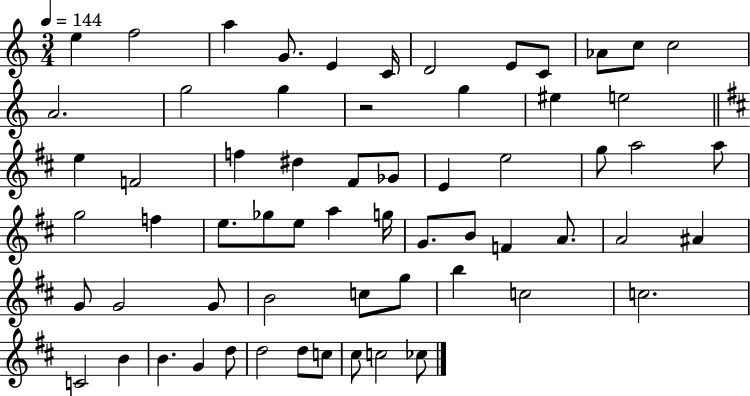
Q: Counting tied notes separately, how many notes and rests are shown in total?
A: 63